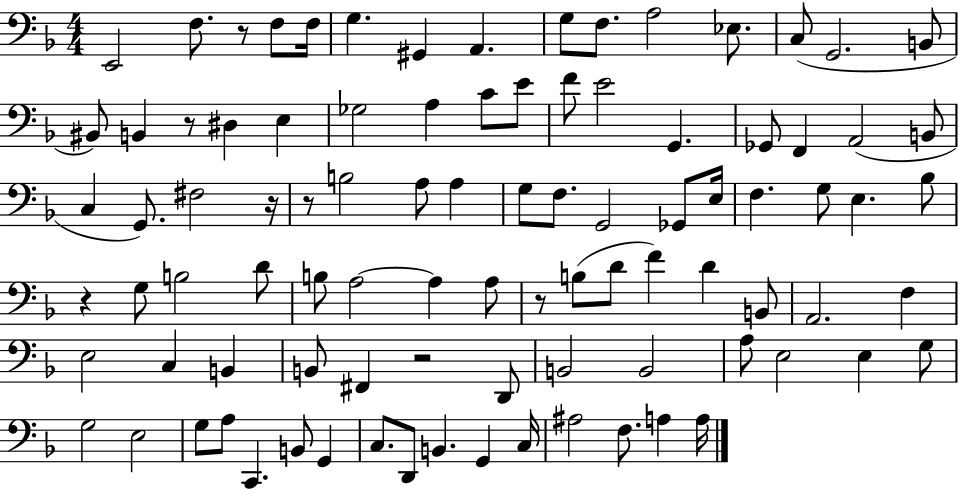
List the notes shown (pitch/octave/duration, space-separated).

E2/h F3/e. R/e F3/e F3/s G3/q. G#2/q A2/q. G3/e F3/e. A3/h Eb3/e. C3/e G2/h. B2/e B#2/e B2/q R/e D#3/q E3/q Gb3/h A3/q C4/e E4/e F4/e E4/h G2/q. Gb2/e F2/q A2/h B2/e C3/q G2/e. F#3/h R/s R/e B3/h A3/e A3/q G3/e F3/e. G2/h Gb2/e E3/s F3/q. G3/e E3/q. Bb3/e R/q G3/e B3/h D4/e B3/e A3/h A3/q A3/e R/e B3/e D4/e F4/q D4/q B2/e A2/h. F3/q E3/h C3/q B2/q B2/e F#2/q R/h D2/e B2/h B2/h A3/e E3/h E3/q G3/e G3/h E3/h G3/e A3/e C2/q. B2/e G2/q C3/e. D2/e B2/q. G2/q C3/s A#3/h F3/e. A3/q A3/s